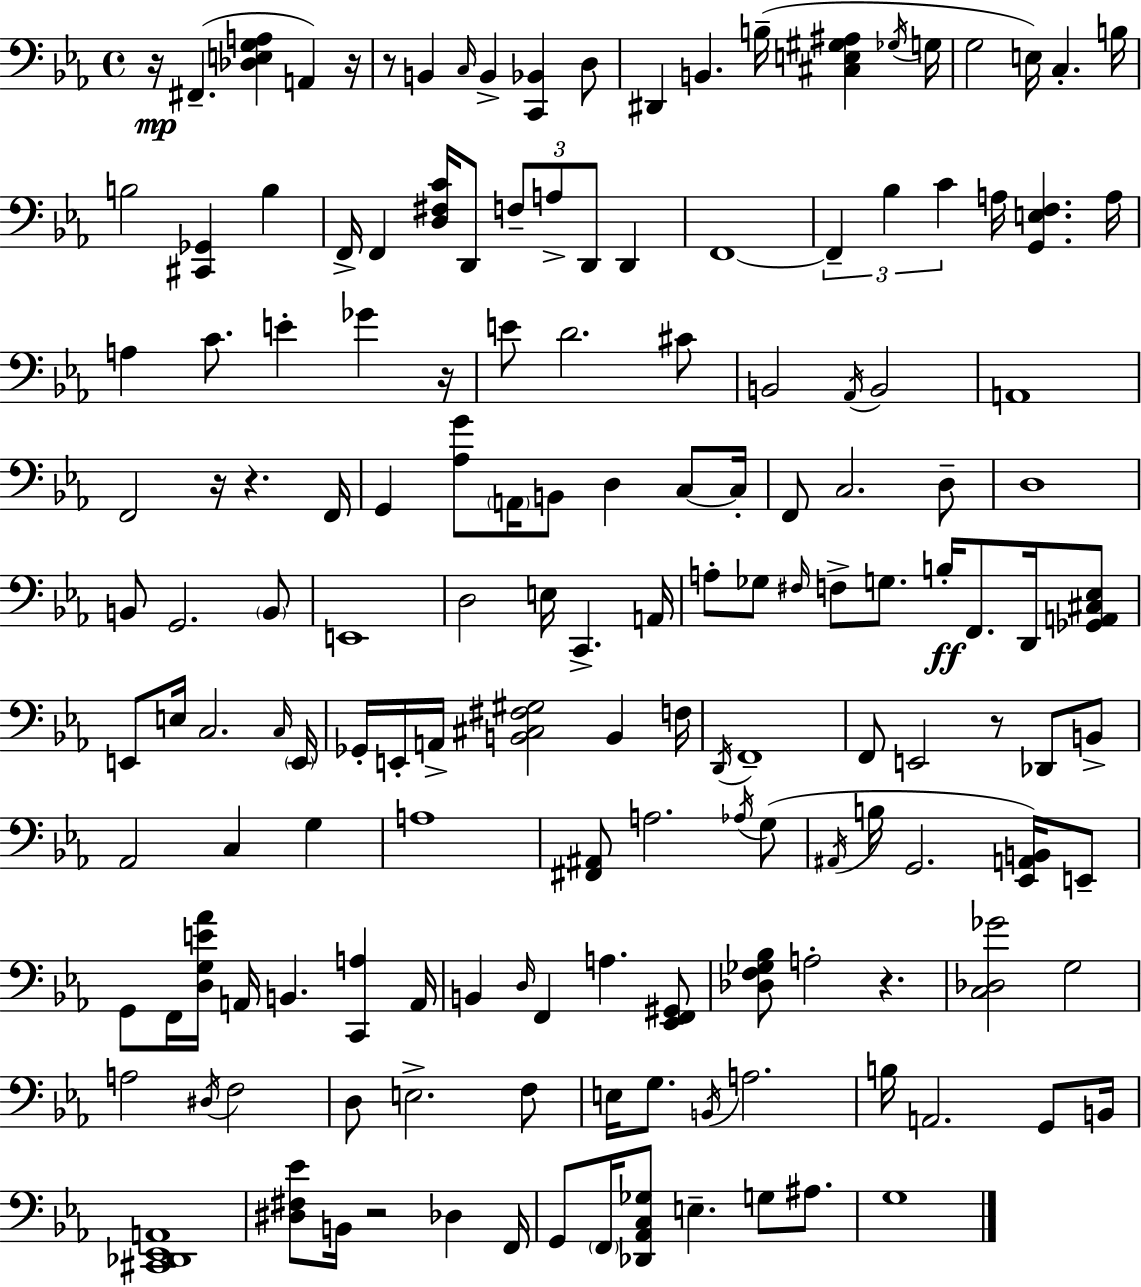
R/s F#2/q. [Db3,E3,G3,A3]/q A2/q R/s R/e B2/q {C3/s} B2/q [C2,Bb2]/q D3/e D#2/q B2/q. B3/s [C#3,E3,G#3,A#3]/q {Gb3/s} G3/s G3/h E3/s C3/q. B3/s B3/h [C#2,Gb2]/q B3/q F2/s F2/q [D3,F#3,C4]/s D2/e 3(F3/e A3/e D2/e) D2/q F2/w 3(F2/q Bb3/q C4/q) A3/s [G2,E3,F3]/q. A3/s A3/q C4/e. E4/q Gb4/q R/s E4/e D4/h. C#4/e B2/h {Ab2/s} B2/h A2/w F2/h R/s R/q. F2/s G2/q [Ab3,G4]/e A2/s B2/e D3/q C3/e C3/s F2/e C3/h. D3/e D3/w B2/e G2/h. B2/e E2/w D3/h E3/s C2/q. A2/s A3/e Gb3/e {F#3/s} F3/e G3/e. B3/s F2/e. D2/s [Gb2,A2,C#3,Eb3]/e E2/e E3/s C3/h. {C3/s} E2/s Gb2/s E2/s A2/s [B2,C#3,F#3,G#3]/h B2/q F3/s {D2/s} F2/w F2/e E2/h R/e Db2/e B2/e Ab2/h C3/q G3/q A3/w [F#2,A#2]/e A3/h. {Ab3/s} G3/e {A#2/s} B3/s G2/h. [Eb2,A2,B2]/s E2/e G2/e F2/s [D3,G3,E4,Ab4]/s A2/s B2/q. [C2,A3]/q A2/s B2/q {D3/s} F2/q A3/q. [Eb2,F2,G#2]/e [Db3,F3,Gb3,Bb3]/e A3/h R/q. [C3,Db3,Gb4]/h G3/h A3/h {D#3/s} F3/h D3/e E3/h. F3/e E3/s G3/e. {B2/s} A3/h. B3/s A2/h. G2/e B2/s [C#2,Db2,Eb2,A2]/w [D#3,F#3,Eb4]/e B2/s R/h Db3/q F2/s G2/e F2/s [Db2,Ab2,C3,Gb3]/e E3/q. G3/e A#3/e. G3/w